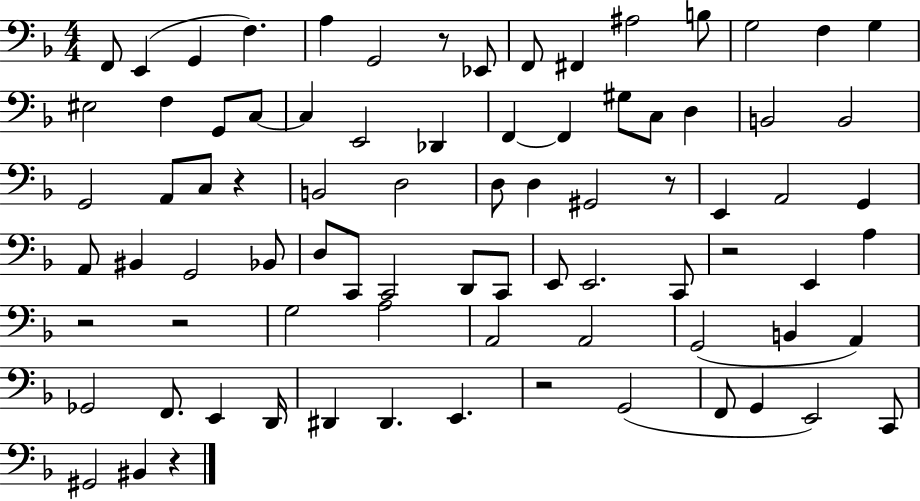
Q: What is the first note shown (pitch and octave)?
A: F2